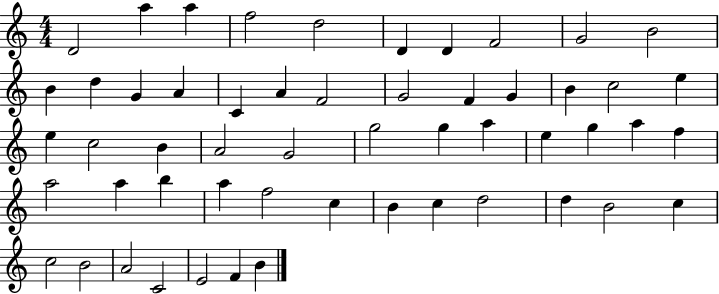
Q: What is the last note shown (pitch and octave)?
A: B4